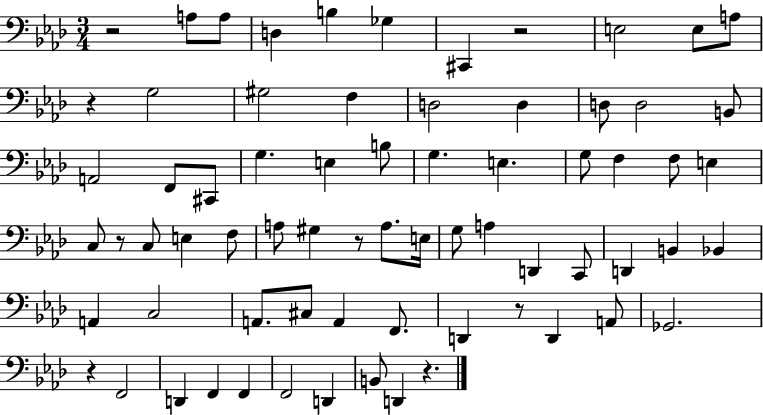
R/h A3/e A3/e D3/q B3/q Gb3/q C#2/q R/h E3/h E3/e A3/e R/q G3/h G#3/h F3/q D3/h D3/q D3/e D3/h B2/e A2/h F2/e C#2/e G3/q. E3/q B3/e G3/q. E3/q. G3/e F3/q F3/e E3/q C3/e R/e C3/e E3/q F3/e A3/e G#3/q R/e A3/e. E3/s G3/e A3/q D2/q C2/e D2/q B2/q Bb2/q A2/q C3/h A2/e. C#3/e A2/q F2/e. D2/q R/e D2/q A2/e Gb2/h. R/q F2/h D2/q F2/q F2/q F2/h D2/q B2/e D2/q R/q.